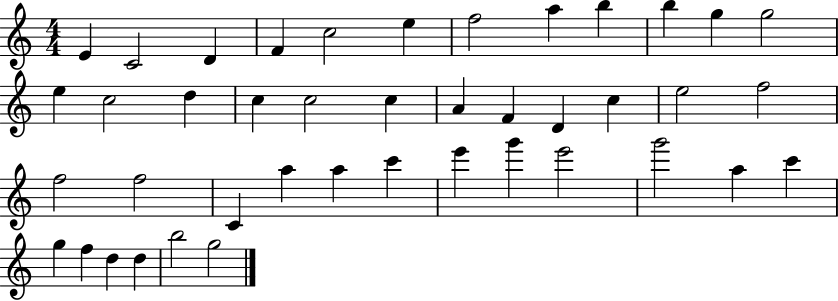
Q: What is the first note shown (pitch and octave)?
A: E4